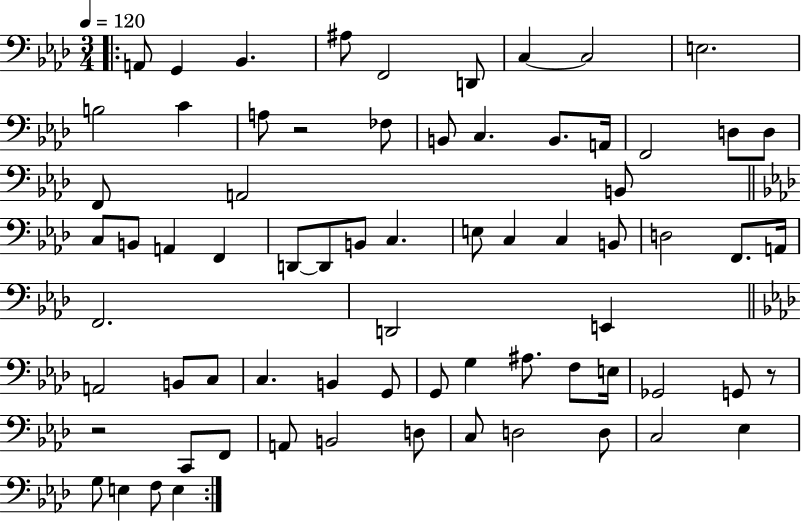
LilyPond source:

{
  \clef bass
  \numericTimeSignature
  \time 3/4
  \key aes \major
  \tempo 4 = 120
  \repeat volta 2 { \bar ".|:" a,8 g,4 bes,4. | ais8 f,2 d,8 | c4~ c2 | e2. | \break b2 c'4 | a8 r2 fes8 | b,8 c4. b,8. a,16 | f,2 d8 d8 | \break f,8 a,2 b,8 | \bar "||" \break \key aes \major c8 b,8 a,4 f,4 | d,8~ d,8 b,8 c4. | e8 c4 c4 b,8 | d2 f,8. a,16 | \break f,2. | d,2 e,4 | \bar "||" \break \key aes \major a,2 b,8 c8 | c4. b,4 g,8 | g,8 g4 ais8. f8 e16 | ges,2 g,8 r8 | \break r2 c,8 f,8 | a,8 b,2 d8 | c8 d2 d8 | c2 ees4 | \break g8 e4 f8 e4 | }
}